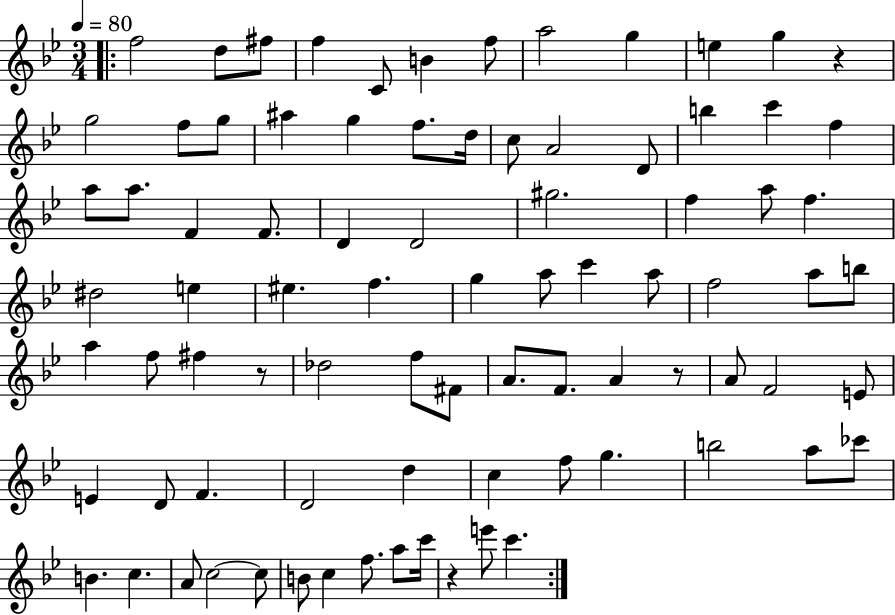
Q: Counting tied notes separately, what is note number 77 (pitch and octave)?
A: A5